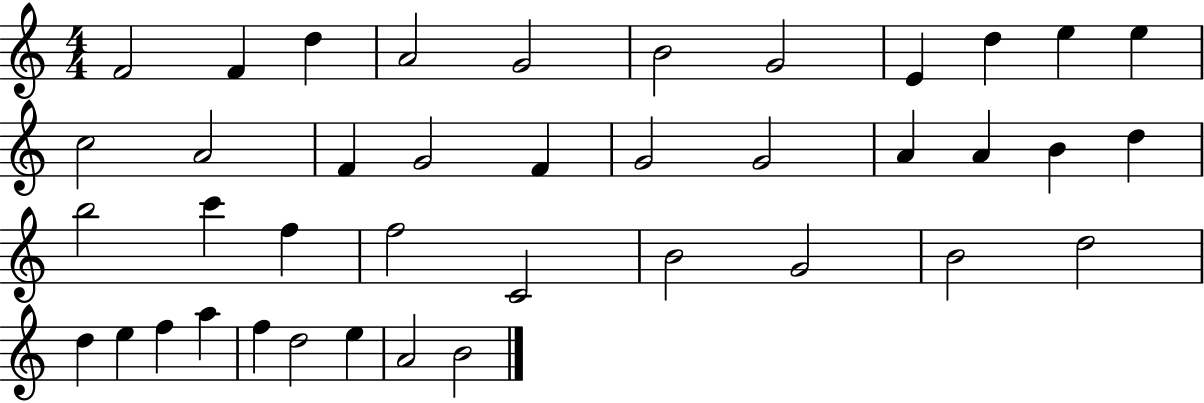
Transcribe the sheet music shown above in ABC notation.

X:1
T:
M:4/4
L:1/8
K:C
F4 F2 d2 | A4 G4 | B4 G4 | E2 d2 e2 e2 |
c4 A4 | F2 G4 F2 | G4 G4 | A2 A2 B2 d2 |
b4 c'2 f2 | f4 C4 | B4 G4 | B4 d4 |
d2 e2 f2 a2 | f2 d4 e2 | A4 B4 |]